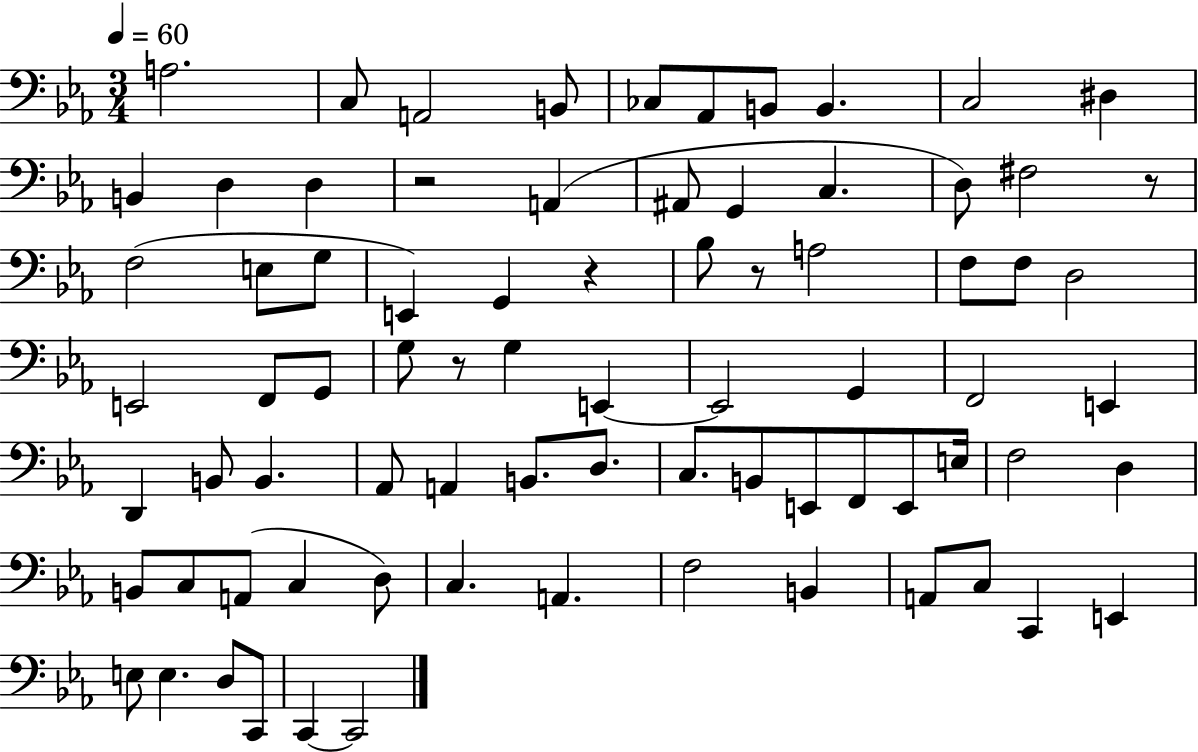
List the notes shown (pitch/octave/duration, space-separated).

A3/h. C3/e A2/h B2/e Cb3/e Ab2/e B2/e B2/q. C3/h D#3/q B2/q D3/q D3/q R/h A2/q A#2/e G2/q C3/q. D3/e F#3/h R/e F3/h E3/e G3/e E2/q G2/q R/q Bb3/e R/e A3/h F3/e F3/e D3/h E2/h F2/e G2/e G3/e R/e G3/q E2/q E2/h G2/q F2/h E2/q D2/q B2/e B2/q. Ab2/e A2/q B2/e. D3/e. C3/e. B2/e E2/e F2/e E2/e E3/s F3/h D3/q B2/e C3/e A2/e C3/q D3/e C3/q. A2/q. F3/h B2/q A2/e C3/e C2/q E2/q E3/e E3/q. D3/e C2/e C2/q C2/h